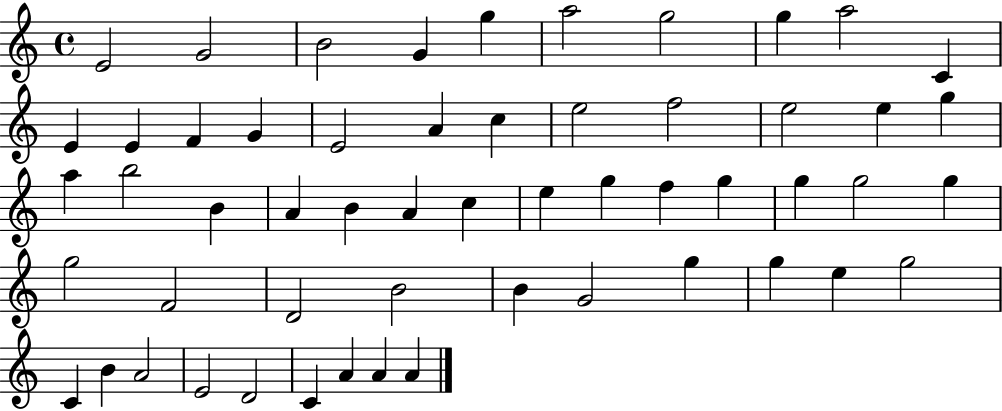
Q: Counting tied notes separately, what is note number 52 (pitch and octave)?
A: C4